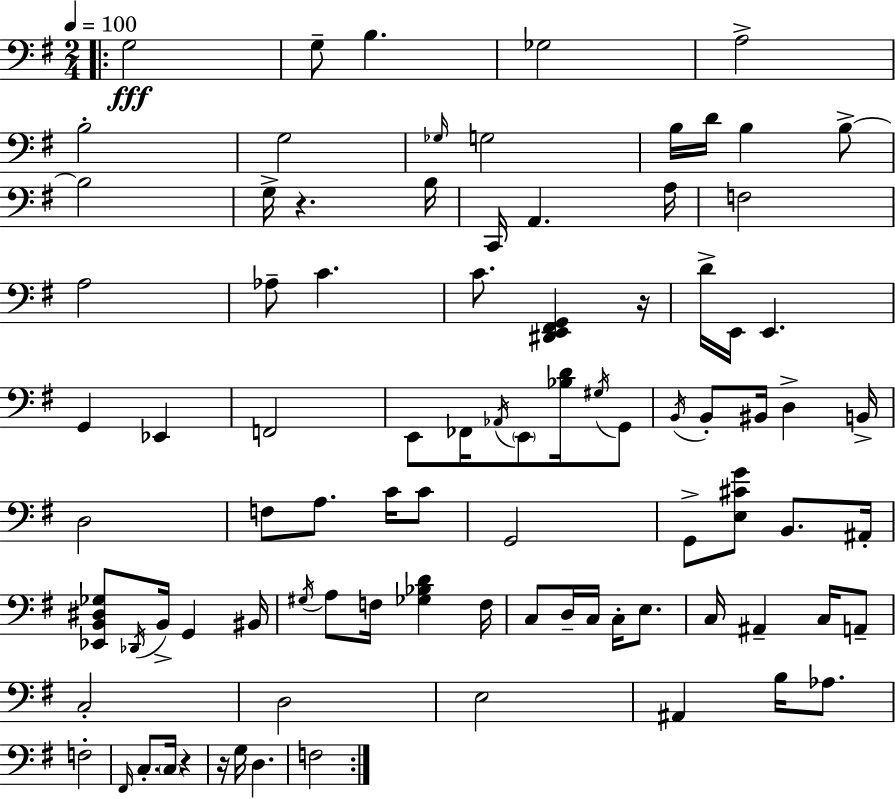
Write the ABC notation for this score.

X:1
T:
M:2/4
L:1/8
Q:1/4=100
K:Em clef=bass
|: !fff!G,4 | !tenuto!G, B,3 | _G,4 | !accent!A,4 |
.B,4 | G,4 | {_G,/2} =G,4 | B,/2 D/2 B,2 !accent!B,- |
B,4 | !accent!G,/2 z3 B,/2 | C,,/2 A,,3 A,/2 | =F,4 |
A,4 | !tenuto!_A, C3 | C3/2 [^D,,E,,F,,G,,]2 z/2 | !accent!D/2 E,,/2 E,,3 |
G,,2 _E,,2 | =F,,4 | E,, _F,,/2 {/_A,,/2} E,, [_B,D]/2 {/^G,/2} =G,, | {/B,,/2} .B,, ^B,,/2 !accent!D,2 !accent!=B,,/2 |
D,4 | =F, A,3/2 C/2 C | G,,4 | !accent!G,, [E,^CG] B,,3/2 .^A,,/2 |
[_E,,B,,^D,_G,] {/_D,,/2} !accent!B,,/2 =G,,2 ^B,,/2 | {/^G,/2} A, =F,/2 [_G,_B,D]2 =F,/2 | C, !tenuto!D,/2 C,/2 .C,/2 E,3/2 | C,/2 !tenuto!^A,,2 C,/2 !tenuto!=A,, |
.C,4 | D,4 | E,4 | ^A,,2 B,/2 _A,3/2 |
.=F,4 | {F,,/2} .C,3/2 C,/2 z2 | z/2 G,/2 D,3 | =F,4 :|